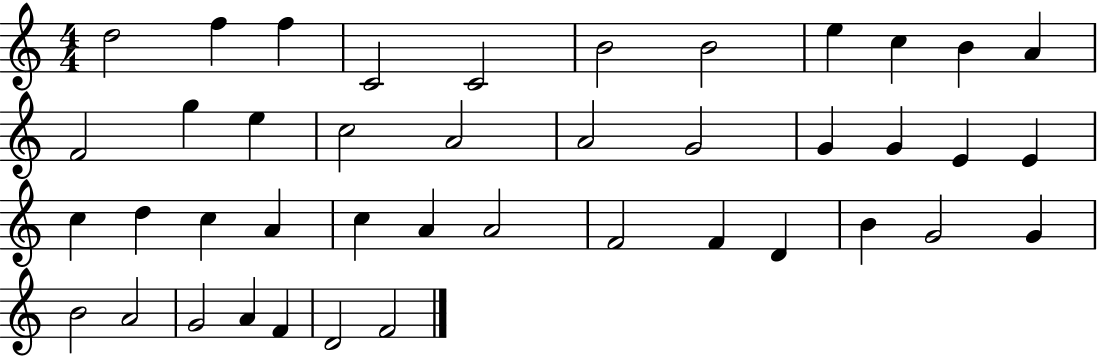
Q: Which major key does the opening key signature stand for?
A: C major